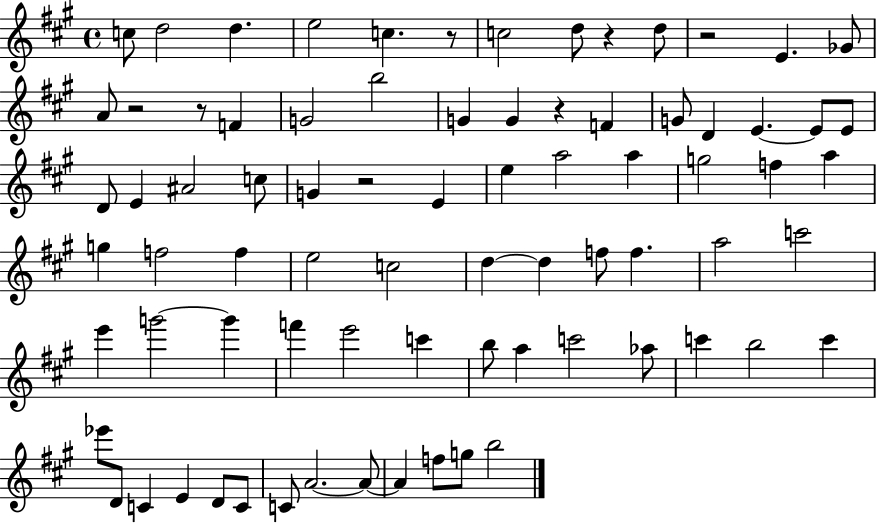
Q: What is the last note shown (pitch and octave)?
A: B5